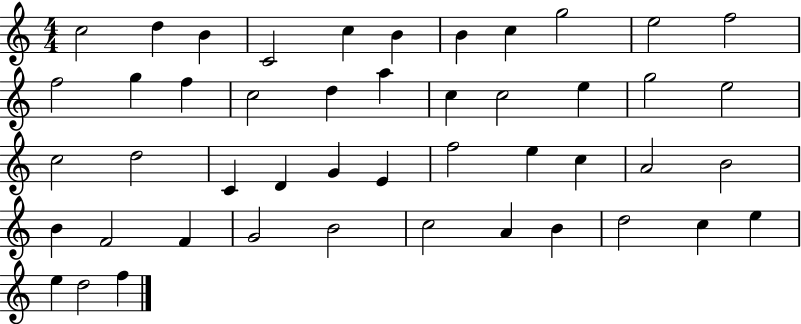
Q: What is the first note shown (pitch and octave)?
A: C5